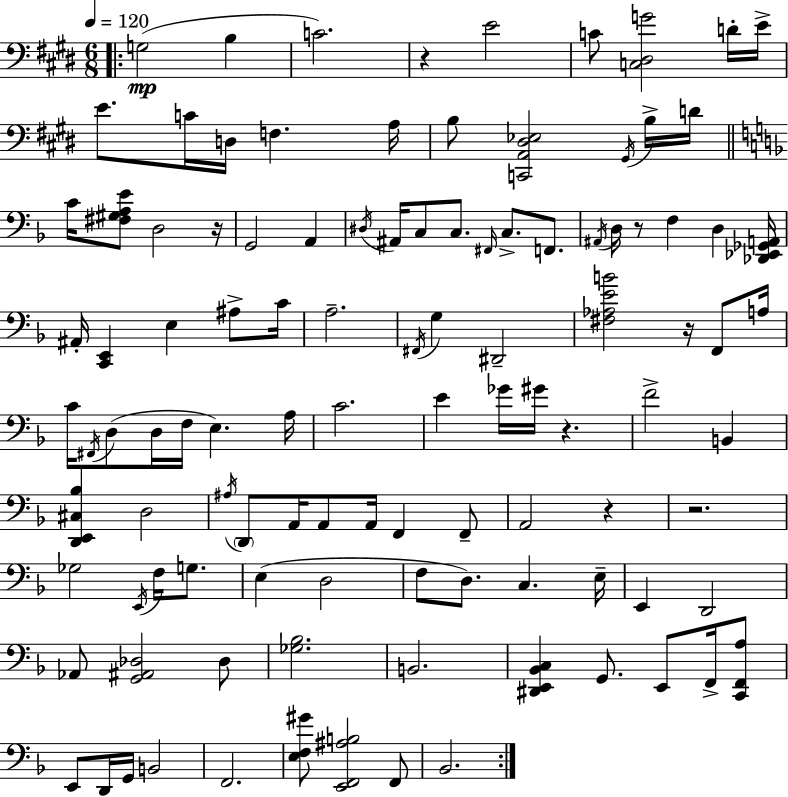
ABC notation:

X:1
T:
M:6/8
L:1/8
Q:1/4=120
K:E clef=bass
|: (!mp!=G,4 B,2 | =C6) | z2 E4 | =C [=C,D,=G]4 .=D/2 !accent!E/2 |
E3/2 =C/2 =D,/2 =F,3 A,/2 | B, [=C,,A,,D,_E,]4 {/G,,/2} !accent!B,/2 =D/2 ||
K:F clef=bass
C/2 [^F,^G,A,E] D,4 z/2 | G,,4 A,,2 | {/^D,/2} ^A,,/2 C, C,3/2 {^F,,/2} !accent!C,3/2 =F,,3/2 | {/^A,,/2} D,/2 z F,2 D,2 [_D,,_E,,_G,,=A,,]/2 |
.^A,,/2 [C,,E,,]2 E,2 !accent!^A, C/2 | !tenuto!A,6 | {/^F,,/2} G,2 !tenuto!^D,,4 | [^F,_A,E=B]4 z/2 =F,, =A,/2 |
C/2 {/^F,,/2} (D, D,/2 =F,/2 E,3) A,/2 | C6 | E2 _G/2 ^G/2 z3 | !accent!F4 =B,,2 |
[D,,E,,^C,B,]2 D,4 | {/^A,/2} D,, =A,,/2 =A,, =A,,/2 F,,2 !tenuto!F,, | A,,4 z2 | z6 |
_G,4 {/E,,/2} F,/2 =G,3/2 | (E,2 D,4 | F, D,3/2) C,3 !tenuto!E,/2 | E,,2 D,,4 |
_A,, [G,,^A,,_D,]4 _D, | [_G,B,]6 | =B,,6 | [^D,,E,,B,,C,]2 G,,3/2 E,, !accent!F,,/2 [C,,F,,A,] |
E,, D,,/2 G,,/2 =B,,4 | F,,6 | [E,F,^G] [E,,F,,^A,=B,]4 F,, | B,,6 :|